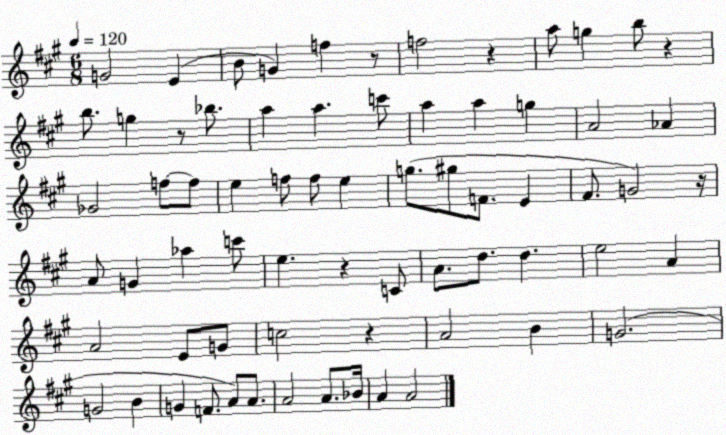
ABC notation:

X:1
T:
M:6/8
L:1/8
Q:1/4=120
K:A
=G4 (E2 | B =G2) =f2 z | =f4 z2 | a =g2 b z2 |
b3/2 =g2 z _b3/2 | a2 a3 =c' | a2 a2 =g2 | A4 _A2 |
_G4 =f- =f | e2 =f =f e2 | (=g3/2 ^g =F3/2 E2 | F3/2 =G4) z/2 |
A =G2 _a2 =c' | e3 z2 =C | A3/2 d3/2 d3 | e4 A2 |
A4 E =G | =c4 z2 | A4 B2 | (=G6 |
=G4 B2 | =G2 =F3/2 A) A3/2 | A4 A3/2 _B/2 | A2 A4 |]